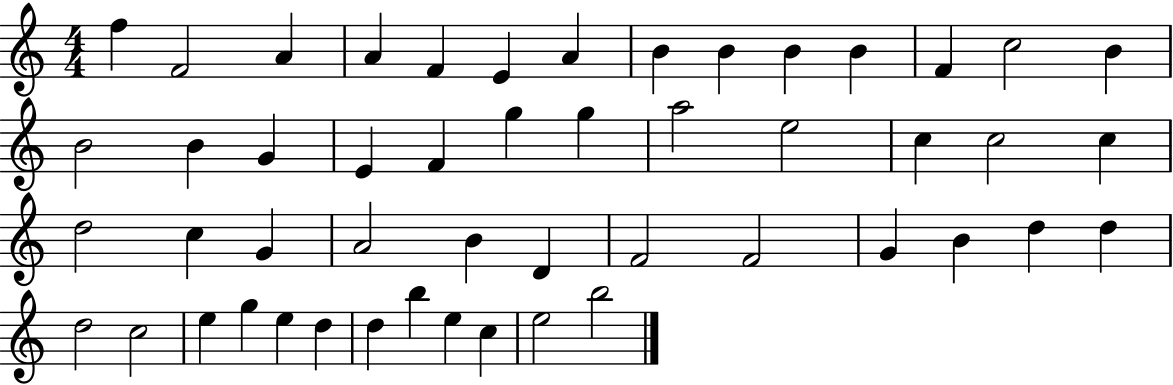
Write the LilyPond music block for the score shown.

{
  \clef treble
  \numericTimeSignature
  \time 4/4
  \key c \major
  f''4 f'2 a'4 | a'4 f'4 e'4 a'4 | b'4 b'4 b'4 b'4 | f'4 c''2 b'4 | \break b'2 b'4 g'4 | e'4 f'4 g''4 g''4 | a''2 e''2 | c''4 c''2 c''4 | \break d''2 c''4 g'4 | a'2 b'4 d'4 | f'2 f'2 | g'4 b'4 d''4 d''4 | \break d''2 c''2 | e''4 g''4 e''4 d''4 | d''4 b''4 e''4 c''4 | e''2 b''2 | \break \bar "|."
}